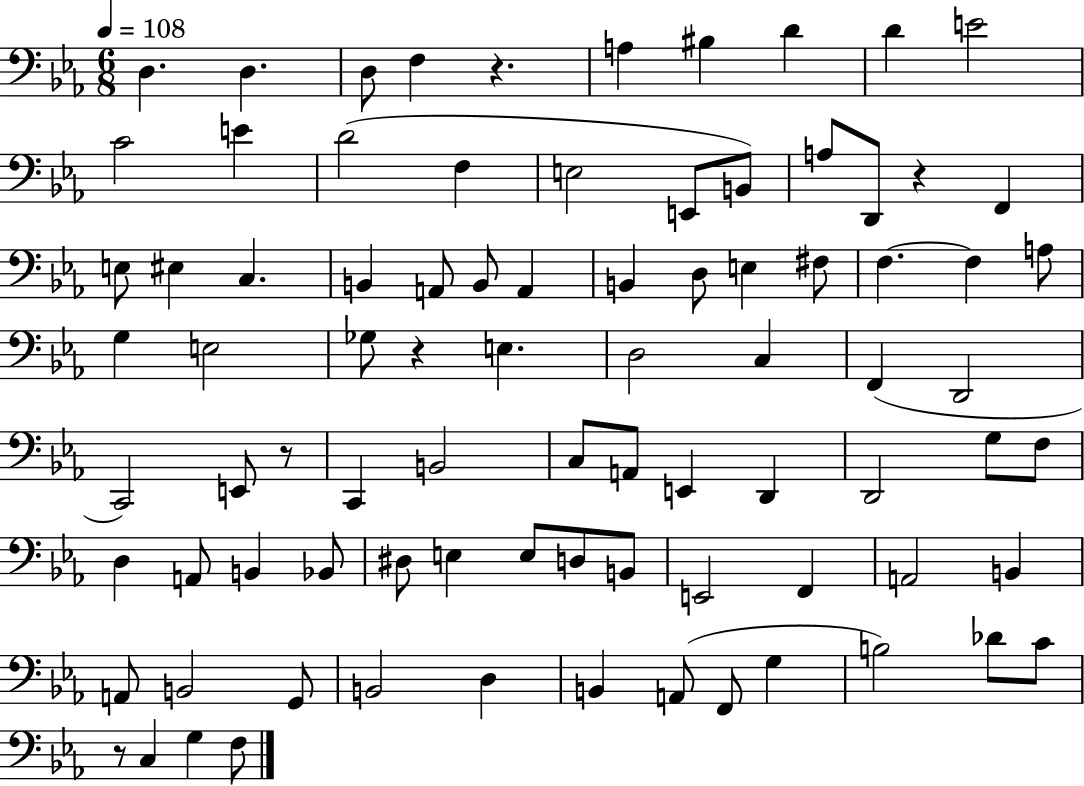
X:1
T:
M:6/8
L:1/8
Q:1/4=108
K:Eb clef=bass
D,3 D,3 | D, F,2 z3 | =A,2 ^B,2 D2 | D2 =E4 |
C4 =E2 | (D4 F,2 | =E,4 =E,, =B,,) | =A, D,, z2 F,,2 |
=E, ^E,2 C,3 | =B,,2 =A,, =B,, =A,,2 | =B,,2 D, =E,2 ^F, | F,3- F,2 =A, |
G,2 =E,4 | _G, z2 =E,3 | D,4 C,2 | (F,,2 D,,4 |
C,,4) =E,, z | C,,2 =B,,4 | C, =A,, =E,,2 D,,2 | D,,4 G, F, |
D,2 =A,, =B,,2 _B,, | ^D, =E,2 =E, =D, =B,, | =E,,4 F,,2 | =A,,4 =B,,2 |
=A,, =B,,4 G,, | =B,,4 D,2 | =B,,2 (=A,, F,, G,2 | =B,4) _D C |
z C,2 G,2 F, |]